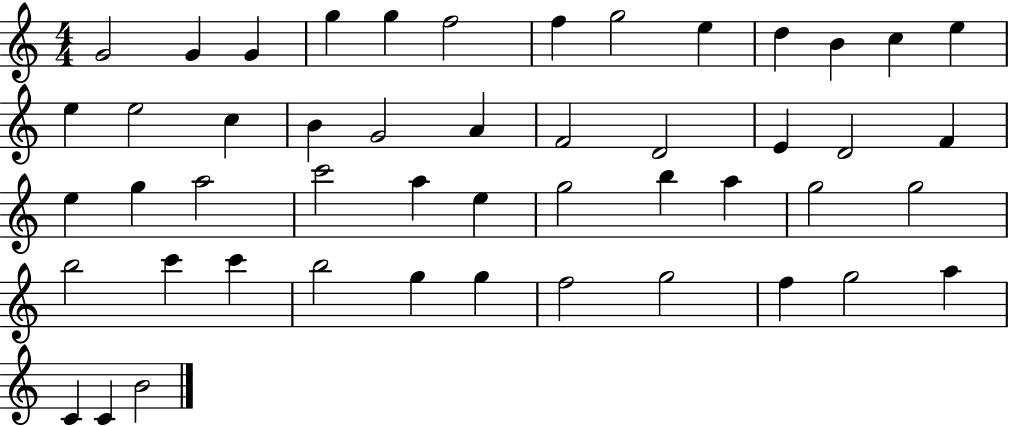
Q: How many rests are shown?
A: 0